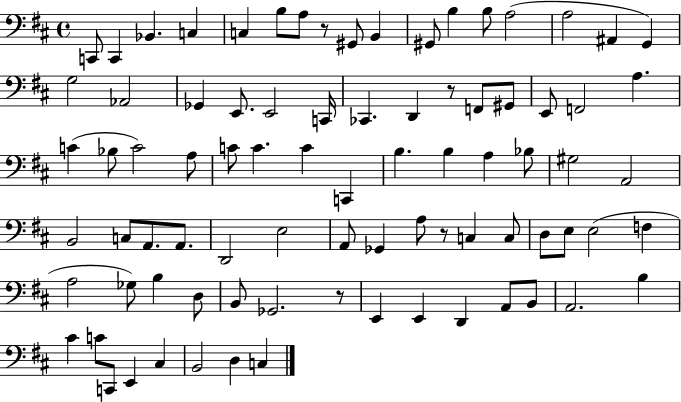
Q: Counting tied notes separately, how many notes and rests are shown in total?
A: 83